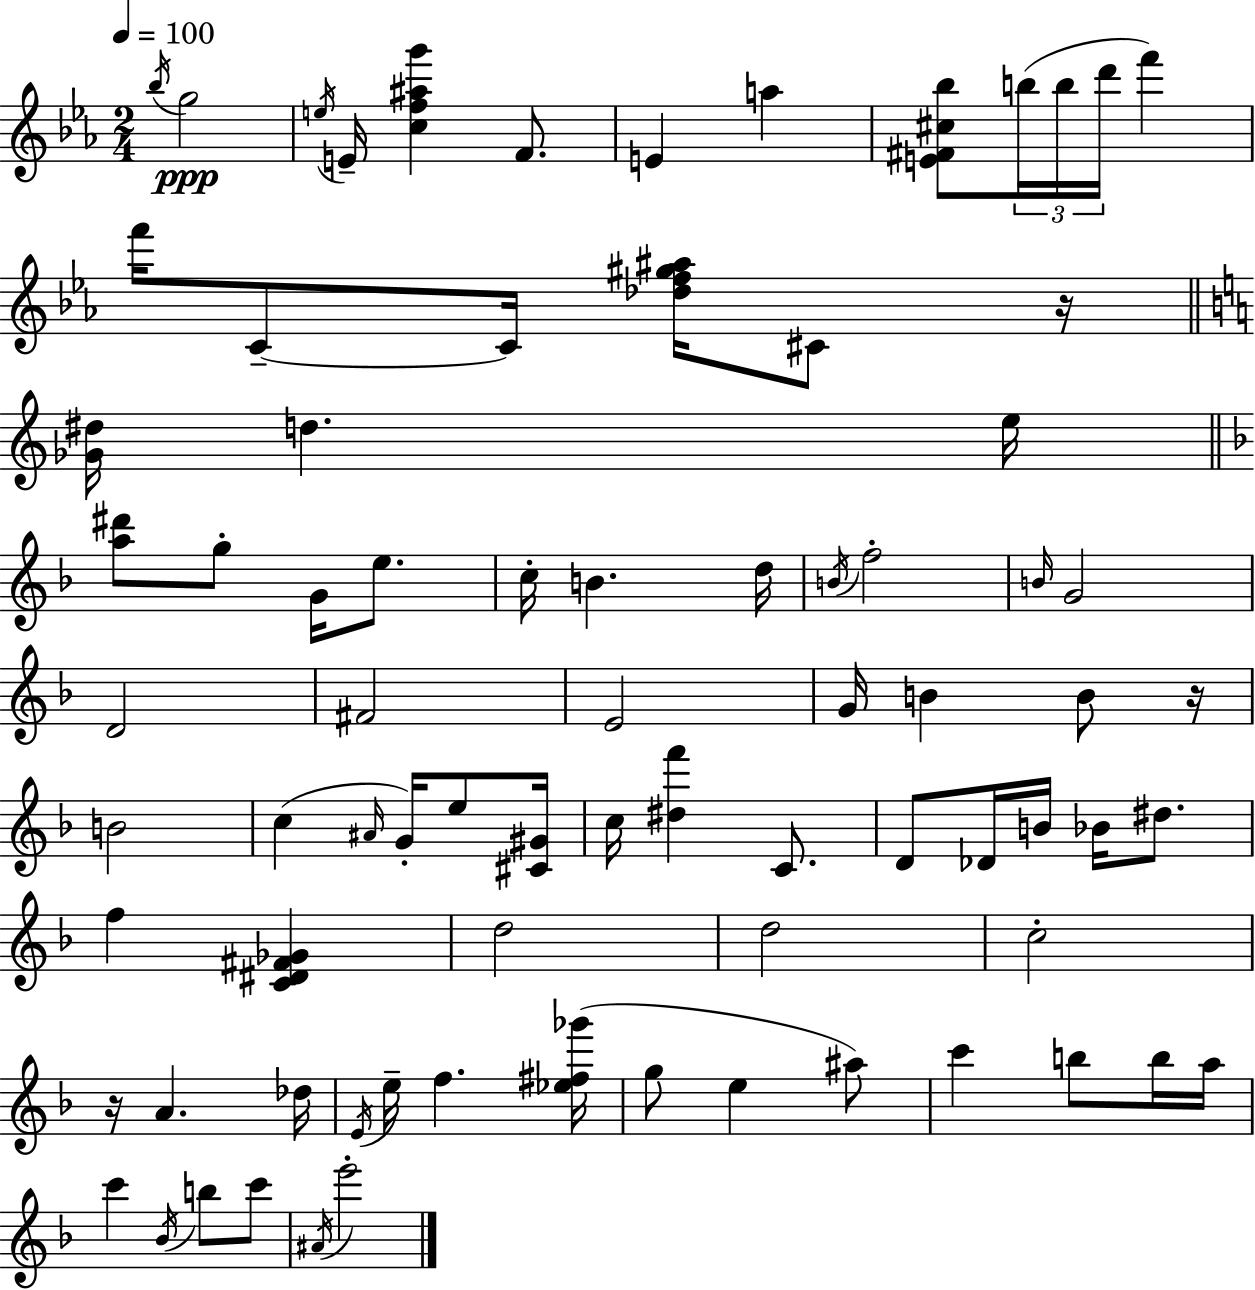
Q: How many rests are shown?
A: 3